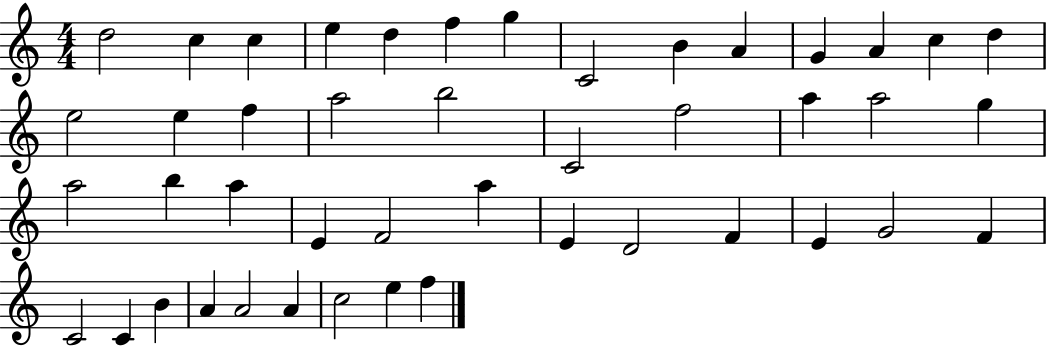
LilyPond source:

{
  \clef treble
  \numericTimeSignature
  \time 4/4
  \key c \major
  d''2 c''4 c''4 | e''4 d''4 f''4 g''4 | c'2 b'4 a'4 | g'4 a'4 c''4 d''4 | \break e''2 e''4 f''4 | a''2 b''2 | c'2 f''2 | a''4 a''2 g''4 | \break a''2 b''4 a''4 | e'4 f'2 a''4 | e'4 d'2 f'4 | e'4 g'2 f'4 | \break c'2 c'4 b'4 | a'4 a'2 a'4 | c''2 e''4 f''4 | \bar "|."
}